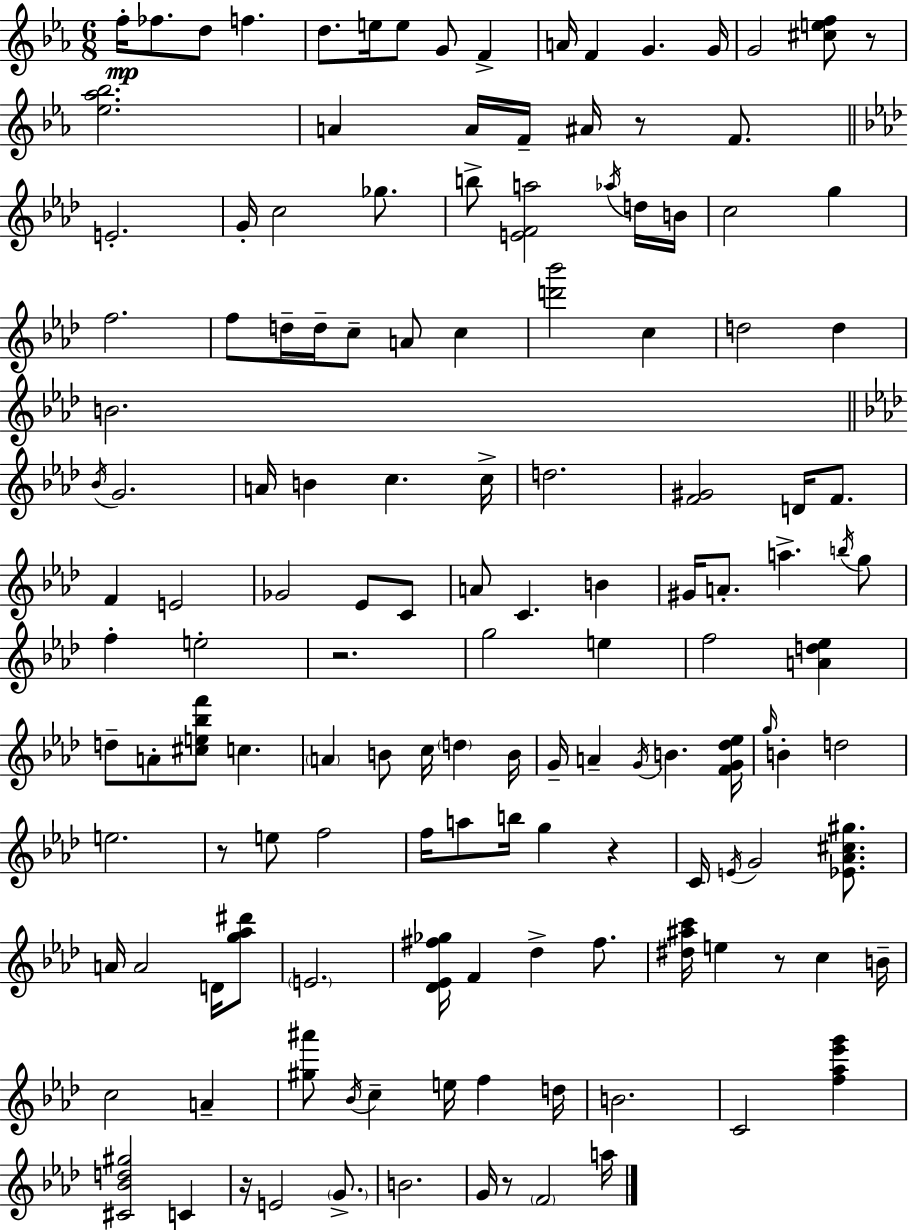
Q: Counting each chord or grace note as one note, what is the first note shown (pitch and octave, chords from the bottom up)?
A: F5